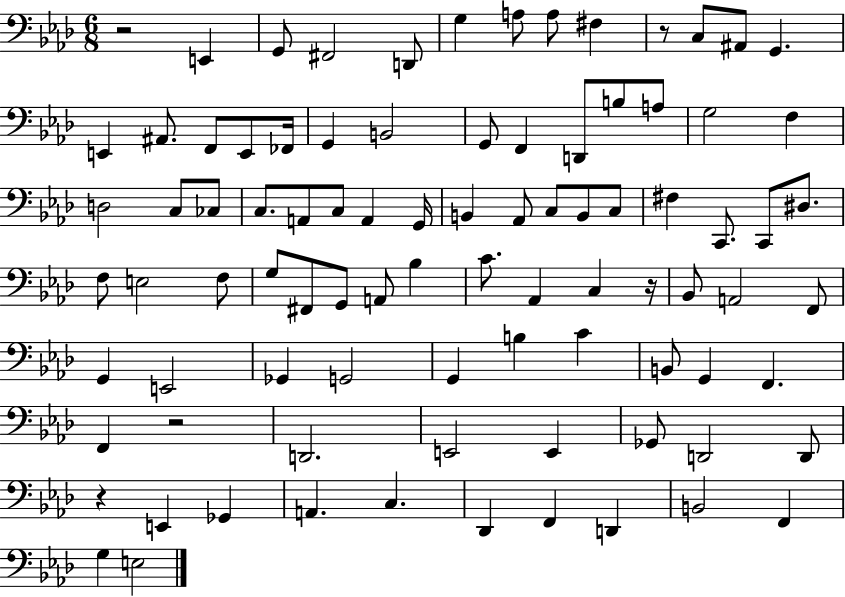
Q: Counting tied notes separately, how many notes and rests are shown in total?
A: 89